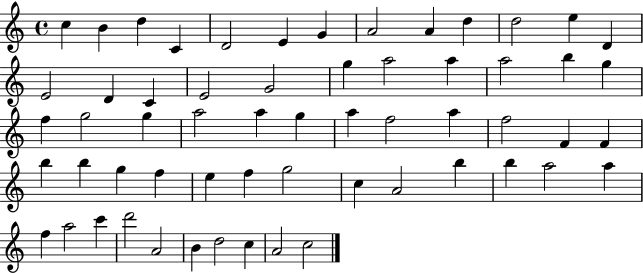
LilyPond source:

{
  \clef treble
  \time 4/4
  \defaultTimeSignature
  \key c \major
  c''4 b'4 d''4 c'4 | d'2 e'4 g'4 | a'2 a'4 d''4 | d''2 e''4 d'4 | \break e'2 d'4 c'4 | e'2 g'2 | g''4 a''2 a''4 | a''2 b''4 g''4 | \break f''4 g''2 g''4 | a''2 a''4 g''4 | a''4 f''2 a''4 | f''2 f'4 f'4 | \break b''4 b''4 g''4 f''4 | e''4 f''4 g''2 | c''4 a'2 b''4 | b''4 a''2 a''4 | \break f''4 a''2 c'''4 | d'''2 a'2 | b'4 d''2 c''4 | a'2 c''2 | \break \bar "|."
}